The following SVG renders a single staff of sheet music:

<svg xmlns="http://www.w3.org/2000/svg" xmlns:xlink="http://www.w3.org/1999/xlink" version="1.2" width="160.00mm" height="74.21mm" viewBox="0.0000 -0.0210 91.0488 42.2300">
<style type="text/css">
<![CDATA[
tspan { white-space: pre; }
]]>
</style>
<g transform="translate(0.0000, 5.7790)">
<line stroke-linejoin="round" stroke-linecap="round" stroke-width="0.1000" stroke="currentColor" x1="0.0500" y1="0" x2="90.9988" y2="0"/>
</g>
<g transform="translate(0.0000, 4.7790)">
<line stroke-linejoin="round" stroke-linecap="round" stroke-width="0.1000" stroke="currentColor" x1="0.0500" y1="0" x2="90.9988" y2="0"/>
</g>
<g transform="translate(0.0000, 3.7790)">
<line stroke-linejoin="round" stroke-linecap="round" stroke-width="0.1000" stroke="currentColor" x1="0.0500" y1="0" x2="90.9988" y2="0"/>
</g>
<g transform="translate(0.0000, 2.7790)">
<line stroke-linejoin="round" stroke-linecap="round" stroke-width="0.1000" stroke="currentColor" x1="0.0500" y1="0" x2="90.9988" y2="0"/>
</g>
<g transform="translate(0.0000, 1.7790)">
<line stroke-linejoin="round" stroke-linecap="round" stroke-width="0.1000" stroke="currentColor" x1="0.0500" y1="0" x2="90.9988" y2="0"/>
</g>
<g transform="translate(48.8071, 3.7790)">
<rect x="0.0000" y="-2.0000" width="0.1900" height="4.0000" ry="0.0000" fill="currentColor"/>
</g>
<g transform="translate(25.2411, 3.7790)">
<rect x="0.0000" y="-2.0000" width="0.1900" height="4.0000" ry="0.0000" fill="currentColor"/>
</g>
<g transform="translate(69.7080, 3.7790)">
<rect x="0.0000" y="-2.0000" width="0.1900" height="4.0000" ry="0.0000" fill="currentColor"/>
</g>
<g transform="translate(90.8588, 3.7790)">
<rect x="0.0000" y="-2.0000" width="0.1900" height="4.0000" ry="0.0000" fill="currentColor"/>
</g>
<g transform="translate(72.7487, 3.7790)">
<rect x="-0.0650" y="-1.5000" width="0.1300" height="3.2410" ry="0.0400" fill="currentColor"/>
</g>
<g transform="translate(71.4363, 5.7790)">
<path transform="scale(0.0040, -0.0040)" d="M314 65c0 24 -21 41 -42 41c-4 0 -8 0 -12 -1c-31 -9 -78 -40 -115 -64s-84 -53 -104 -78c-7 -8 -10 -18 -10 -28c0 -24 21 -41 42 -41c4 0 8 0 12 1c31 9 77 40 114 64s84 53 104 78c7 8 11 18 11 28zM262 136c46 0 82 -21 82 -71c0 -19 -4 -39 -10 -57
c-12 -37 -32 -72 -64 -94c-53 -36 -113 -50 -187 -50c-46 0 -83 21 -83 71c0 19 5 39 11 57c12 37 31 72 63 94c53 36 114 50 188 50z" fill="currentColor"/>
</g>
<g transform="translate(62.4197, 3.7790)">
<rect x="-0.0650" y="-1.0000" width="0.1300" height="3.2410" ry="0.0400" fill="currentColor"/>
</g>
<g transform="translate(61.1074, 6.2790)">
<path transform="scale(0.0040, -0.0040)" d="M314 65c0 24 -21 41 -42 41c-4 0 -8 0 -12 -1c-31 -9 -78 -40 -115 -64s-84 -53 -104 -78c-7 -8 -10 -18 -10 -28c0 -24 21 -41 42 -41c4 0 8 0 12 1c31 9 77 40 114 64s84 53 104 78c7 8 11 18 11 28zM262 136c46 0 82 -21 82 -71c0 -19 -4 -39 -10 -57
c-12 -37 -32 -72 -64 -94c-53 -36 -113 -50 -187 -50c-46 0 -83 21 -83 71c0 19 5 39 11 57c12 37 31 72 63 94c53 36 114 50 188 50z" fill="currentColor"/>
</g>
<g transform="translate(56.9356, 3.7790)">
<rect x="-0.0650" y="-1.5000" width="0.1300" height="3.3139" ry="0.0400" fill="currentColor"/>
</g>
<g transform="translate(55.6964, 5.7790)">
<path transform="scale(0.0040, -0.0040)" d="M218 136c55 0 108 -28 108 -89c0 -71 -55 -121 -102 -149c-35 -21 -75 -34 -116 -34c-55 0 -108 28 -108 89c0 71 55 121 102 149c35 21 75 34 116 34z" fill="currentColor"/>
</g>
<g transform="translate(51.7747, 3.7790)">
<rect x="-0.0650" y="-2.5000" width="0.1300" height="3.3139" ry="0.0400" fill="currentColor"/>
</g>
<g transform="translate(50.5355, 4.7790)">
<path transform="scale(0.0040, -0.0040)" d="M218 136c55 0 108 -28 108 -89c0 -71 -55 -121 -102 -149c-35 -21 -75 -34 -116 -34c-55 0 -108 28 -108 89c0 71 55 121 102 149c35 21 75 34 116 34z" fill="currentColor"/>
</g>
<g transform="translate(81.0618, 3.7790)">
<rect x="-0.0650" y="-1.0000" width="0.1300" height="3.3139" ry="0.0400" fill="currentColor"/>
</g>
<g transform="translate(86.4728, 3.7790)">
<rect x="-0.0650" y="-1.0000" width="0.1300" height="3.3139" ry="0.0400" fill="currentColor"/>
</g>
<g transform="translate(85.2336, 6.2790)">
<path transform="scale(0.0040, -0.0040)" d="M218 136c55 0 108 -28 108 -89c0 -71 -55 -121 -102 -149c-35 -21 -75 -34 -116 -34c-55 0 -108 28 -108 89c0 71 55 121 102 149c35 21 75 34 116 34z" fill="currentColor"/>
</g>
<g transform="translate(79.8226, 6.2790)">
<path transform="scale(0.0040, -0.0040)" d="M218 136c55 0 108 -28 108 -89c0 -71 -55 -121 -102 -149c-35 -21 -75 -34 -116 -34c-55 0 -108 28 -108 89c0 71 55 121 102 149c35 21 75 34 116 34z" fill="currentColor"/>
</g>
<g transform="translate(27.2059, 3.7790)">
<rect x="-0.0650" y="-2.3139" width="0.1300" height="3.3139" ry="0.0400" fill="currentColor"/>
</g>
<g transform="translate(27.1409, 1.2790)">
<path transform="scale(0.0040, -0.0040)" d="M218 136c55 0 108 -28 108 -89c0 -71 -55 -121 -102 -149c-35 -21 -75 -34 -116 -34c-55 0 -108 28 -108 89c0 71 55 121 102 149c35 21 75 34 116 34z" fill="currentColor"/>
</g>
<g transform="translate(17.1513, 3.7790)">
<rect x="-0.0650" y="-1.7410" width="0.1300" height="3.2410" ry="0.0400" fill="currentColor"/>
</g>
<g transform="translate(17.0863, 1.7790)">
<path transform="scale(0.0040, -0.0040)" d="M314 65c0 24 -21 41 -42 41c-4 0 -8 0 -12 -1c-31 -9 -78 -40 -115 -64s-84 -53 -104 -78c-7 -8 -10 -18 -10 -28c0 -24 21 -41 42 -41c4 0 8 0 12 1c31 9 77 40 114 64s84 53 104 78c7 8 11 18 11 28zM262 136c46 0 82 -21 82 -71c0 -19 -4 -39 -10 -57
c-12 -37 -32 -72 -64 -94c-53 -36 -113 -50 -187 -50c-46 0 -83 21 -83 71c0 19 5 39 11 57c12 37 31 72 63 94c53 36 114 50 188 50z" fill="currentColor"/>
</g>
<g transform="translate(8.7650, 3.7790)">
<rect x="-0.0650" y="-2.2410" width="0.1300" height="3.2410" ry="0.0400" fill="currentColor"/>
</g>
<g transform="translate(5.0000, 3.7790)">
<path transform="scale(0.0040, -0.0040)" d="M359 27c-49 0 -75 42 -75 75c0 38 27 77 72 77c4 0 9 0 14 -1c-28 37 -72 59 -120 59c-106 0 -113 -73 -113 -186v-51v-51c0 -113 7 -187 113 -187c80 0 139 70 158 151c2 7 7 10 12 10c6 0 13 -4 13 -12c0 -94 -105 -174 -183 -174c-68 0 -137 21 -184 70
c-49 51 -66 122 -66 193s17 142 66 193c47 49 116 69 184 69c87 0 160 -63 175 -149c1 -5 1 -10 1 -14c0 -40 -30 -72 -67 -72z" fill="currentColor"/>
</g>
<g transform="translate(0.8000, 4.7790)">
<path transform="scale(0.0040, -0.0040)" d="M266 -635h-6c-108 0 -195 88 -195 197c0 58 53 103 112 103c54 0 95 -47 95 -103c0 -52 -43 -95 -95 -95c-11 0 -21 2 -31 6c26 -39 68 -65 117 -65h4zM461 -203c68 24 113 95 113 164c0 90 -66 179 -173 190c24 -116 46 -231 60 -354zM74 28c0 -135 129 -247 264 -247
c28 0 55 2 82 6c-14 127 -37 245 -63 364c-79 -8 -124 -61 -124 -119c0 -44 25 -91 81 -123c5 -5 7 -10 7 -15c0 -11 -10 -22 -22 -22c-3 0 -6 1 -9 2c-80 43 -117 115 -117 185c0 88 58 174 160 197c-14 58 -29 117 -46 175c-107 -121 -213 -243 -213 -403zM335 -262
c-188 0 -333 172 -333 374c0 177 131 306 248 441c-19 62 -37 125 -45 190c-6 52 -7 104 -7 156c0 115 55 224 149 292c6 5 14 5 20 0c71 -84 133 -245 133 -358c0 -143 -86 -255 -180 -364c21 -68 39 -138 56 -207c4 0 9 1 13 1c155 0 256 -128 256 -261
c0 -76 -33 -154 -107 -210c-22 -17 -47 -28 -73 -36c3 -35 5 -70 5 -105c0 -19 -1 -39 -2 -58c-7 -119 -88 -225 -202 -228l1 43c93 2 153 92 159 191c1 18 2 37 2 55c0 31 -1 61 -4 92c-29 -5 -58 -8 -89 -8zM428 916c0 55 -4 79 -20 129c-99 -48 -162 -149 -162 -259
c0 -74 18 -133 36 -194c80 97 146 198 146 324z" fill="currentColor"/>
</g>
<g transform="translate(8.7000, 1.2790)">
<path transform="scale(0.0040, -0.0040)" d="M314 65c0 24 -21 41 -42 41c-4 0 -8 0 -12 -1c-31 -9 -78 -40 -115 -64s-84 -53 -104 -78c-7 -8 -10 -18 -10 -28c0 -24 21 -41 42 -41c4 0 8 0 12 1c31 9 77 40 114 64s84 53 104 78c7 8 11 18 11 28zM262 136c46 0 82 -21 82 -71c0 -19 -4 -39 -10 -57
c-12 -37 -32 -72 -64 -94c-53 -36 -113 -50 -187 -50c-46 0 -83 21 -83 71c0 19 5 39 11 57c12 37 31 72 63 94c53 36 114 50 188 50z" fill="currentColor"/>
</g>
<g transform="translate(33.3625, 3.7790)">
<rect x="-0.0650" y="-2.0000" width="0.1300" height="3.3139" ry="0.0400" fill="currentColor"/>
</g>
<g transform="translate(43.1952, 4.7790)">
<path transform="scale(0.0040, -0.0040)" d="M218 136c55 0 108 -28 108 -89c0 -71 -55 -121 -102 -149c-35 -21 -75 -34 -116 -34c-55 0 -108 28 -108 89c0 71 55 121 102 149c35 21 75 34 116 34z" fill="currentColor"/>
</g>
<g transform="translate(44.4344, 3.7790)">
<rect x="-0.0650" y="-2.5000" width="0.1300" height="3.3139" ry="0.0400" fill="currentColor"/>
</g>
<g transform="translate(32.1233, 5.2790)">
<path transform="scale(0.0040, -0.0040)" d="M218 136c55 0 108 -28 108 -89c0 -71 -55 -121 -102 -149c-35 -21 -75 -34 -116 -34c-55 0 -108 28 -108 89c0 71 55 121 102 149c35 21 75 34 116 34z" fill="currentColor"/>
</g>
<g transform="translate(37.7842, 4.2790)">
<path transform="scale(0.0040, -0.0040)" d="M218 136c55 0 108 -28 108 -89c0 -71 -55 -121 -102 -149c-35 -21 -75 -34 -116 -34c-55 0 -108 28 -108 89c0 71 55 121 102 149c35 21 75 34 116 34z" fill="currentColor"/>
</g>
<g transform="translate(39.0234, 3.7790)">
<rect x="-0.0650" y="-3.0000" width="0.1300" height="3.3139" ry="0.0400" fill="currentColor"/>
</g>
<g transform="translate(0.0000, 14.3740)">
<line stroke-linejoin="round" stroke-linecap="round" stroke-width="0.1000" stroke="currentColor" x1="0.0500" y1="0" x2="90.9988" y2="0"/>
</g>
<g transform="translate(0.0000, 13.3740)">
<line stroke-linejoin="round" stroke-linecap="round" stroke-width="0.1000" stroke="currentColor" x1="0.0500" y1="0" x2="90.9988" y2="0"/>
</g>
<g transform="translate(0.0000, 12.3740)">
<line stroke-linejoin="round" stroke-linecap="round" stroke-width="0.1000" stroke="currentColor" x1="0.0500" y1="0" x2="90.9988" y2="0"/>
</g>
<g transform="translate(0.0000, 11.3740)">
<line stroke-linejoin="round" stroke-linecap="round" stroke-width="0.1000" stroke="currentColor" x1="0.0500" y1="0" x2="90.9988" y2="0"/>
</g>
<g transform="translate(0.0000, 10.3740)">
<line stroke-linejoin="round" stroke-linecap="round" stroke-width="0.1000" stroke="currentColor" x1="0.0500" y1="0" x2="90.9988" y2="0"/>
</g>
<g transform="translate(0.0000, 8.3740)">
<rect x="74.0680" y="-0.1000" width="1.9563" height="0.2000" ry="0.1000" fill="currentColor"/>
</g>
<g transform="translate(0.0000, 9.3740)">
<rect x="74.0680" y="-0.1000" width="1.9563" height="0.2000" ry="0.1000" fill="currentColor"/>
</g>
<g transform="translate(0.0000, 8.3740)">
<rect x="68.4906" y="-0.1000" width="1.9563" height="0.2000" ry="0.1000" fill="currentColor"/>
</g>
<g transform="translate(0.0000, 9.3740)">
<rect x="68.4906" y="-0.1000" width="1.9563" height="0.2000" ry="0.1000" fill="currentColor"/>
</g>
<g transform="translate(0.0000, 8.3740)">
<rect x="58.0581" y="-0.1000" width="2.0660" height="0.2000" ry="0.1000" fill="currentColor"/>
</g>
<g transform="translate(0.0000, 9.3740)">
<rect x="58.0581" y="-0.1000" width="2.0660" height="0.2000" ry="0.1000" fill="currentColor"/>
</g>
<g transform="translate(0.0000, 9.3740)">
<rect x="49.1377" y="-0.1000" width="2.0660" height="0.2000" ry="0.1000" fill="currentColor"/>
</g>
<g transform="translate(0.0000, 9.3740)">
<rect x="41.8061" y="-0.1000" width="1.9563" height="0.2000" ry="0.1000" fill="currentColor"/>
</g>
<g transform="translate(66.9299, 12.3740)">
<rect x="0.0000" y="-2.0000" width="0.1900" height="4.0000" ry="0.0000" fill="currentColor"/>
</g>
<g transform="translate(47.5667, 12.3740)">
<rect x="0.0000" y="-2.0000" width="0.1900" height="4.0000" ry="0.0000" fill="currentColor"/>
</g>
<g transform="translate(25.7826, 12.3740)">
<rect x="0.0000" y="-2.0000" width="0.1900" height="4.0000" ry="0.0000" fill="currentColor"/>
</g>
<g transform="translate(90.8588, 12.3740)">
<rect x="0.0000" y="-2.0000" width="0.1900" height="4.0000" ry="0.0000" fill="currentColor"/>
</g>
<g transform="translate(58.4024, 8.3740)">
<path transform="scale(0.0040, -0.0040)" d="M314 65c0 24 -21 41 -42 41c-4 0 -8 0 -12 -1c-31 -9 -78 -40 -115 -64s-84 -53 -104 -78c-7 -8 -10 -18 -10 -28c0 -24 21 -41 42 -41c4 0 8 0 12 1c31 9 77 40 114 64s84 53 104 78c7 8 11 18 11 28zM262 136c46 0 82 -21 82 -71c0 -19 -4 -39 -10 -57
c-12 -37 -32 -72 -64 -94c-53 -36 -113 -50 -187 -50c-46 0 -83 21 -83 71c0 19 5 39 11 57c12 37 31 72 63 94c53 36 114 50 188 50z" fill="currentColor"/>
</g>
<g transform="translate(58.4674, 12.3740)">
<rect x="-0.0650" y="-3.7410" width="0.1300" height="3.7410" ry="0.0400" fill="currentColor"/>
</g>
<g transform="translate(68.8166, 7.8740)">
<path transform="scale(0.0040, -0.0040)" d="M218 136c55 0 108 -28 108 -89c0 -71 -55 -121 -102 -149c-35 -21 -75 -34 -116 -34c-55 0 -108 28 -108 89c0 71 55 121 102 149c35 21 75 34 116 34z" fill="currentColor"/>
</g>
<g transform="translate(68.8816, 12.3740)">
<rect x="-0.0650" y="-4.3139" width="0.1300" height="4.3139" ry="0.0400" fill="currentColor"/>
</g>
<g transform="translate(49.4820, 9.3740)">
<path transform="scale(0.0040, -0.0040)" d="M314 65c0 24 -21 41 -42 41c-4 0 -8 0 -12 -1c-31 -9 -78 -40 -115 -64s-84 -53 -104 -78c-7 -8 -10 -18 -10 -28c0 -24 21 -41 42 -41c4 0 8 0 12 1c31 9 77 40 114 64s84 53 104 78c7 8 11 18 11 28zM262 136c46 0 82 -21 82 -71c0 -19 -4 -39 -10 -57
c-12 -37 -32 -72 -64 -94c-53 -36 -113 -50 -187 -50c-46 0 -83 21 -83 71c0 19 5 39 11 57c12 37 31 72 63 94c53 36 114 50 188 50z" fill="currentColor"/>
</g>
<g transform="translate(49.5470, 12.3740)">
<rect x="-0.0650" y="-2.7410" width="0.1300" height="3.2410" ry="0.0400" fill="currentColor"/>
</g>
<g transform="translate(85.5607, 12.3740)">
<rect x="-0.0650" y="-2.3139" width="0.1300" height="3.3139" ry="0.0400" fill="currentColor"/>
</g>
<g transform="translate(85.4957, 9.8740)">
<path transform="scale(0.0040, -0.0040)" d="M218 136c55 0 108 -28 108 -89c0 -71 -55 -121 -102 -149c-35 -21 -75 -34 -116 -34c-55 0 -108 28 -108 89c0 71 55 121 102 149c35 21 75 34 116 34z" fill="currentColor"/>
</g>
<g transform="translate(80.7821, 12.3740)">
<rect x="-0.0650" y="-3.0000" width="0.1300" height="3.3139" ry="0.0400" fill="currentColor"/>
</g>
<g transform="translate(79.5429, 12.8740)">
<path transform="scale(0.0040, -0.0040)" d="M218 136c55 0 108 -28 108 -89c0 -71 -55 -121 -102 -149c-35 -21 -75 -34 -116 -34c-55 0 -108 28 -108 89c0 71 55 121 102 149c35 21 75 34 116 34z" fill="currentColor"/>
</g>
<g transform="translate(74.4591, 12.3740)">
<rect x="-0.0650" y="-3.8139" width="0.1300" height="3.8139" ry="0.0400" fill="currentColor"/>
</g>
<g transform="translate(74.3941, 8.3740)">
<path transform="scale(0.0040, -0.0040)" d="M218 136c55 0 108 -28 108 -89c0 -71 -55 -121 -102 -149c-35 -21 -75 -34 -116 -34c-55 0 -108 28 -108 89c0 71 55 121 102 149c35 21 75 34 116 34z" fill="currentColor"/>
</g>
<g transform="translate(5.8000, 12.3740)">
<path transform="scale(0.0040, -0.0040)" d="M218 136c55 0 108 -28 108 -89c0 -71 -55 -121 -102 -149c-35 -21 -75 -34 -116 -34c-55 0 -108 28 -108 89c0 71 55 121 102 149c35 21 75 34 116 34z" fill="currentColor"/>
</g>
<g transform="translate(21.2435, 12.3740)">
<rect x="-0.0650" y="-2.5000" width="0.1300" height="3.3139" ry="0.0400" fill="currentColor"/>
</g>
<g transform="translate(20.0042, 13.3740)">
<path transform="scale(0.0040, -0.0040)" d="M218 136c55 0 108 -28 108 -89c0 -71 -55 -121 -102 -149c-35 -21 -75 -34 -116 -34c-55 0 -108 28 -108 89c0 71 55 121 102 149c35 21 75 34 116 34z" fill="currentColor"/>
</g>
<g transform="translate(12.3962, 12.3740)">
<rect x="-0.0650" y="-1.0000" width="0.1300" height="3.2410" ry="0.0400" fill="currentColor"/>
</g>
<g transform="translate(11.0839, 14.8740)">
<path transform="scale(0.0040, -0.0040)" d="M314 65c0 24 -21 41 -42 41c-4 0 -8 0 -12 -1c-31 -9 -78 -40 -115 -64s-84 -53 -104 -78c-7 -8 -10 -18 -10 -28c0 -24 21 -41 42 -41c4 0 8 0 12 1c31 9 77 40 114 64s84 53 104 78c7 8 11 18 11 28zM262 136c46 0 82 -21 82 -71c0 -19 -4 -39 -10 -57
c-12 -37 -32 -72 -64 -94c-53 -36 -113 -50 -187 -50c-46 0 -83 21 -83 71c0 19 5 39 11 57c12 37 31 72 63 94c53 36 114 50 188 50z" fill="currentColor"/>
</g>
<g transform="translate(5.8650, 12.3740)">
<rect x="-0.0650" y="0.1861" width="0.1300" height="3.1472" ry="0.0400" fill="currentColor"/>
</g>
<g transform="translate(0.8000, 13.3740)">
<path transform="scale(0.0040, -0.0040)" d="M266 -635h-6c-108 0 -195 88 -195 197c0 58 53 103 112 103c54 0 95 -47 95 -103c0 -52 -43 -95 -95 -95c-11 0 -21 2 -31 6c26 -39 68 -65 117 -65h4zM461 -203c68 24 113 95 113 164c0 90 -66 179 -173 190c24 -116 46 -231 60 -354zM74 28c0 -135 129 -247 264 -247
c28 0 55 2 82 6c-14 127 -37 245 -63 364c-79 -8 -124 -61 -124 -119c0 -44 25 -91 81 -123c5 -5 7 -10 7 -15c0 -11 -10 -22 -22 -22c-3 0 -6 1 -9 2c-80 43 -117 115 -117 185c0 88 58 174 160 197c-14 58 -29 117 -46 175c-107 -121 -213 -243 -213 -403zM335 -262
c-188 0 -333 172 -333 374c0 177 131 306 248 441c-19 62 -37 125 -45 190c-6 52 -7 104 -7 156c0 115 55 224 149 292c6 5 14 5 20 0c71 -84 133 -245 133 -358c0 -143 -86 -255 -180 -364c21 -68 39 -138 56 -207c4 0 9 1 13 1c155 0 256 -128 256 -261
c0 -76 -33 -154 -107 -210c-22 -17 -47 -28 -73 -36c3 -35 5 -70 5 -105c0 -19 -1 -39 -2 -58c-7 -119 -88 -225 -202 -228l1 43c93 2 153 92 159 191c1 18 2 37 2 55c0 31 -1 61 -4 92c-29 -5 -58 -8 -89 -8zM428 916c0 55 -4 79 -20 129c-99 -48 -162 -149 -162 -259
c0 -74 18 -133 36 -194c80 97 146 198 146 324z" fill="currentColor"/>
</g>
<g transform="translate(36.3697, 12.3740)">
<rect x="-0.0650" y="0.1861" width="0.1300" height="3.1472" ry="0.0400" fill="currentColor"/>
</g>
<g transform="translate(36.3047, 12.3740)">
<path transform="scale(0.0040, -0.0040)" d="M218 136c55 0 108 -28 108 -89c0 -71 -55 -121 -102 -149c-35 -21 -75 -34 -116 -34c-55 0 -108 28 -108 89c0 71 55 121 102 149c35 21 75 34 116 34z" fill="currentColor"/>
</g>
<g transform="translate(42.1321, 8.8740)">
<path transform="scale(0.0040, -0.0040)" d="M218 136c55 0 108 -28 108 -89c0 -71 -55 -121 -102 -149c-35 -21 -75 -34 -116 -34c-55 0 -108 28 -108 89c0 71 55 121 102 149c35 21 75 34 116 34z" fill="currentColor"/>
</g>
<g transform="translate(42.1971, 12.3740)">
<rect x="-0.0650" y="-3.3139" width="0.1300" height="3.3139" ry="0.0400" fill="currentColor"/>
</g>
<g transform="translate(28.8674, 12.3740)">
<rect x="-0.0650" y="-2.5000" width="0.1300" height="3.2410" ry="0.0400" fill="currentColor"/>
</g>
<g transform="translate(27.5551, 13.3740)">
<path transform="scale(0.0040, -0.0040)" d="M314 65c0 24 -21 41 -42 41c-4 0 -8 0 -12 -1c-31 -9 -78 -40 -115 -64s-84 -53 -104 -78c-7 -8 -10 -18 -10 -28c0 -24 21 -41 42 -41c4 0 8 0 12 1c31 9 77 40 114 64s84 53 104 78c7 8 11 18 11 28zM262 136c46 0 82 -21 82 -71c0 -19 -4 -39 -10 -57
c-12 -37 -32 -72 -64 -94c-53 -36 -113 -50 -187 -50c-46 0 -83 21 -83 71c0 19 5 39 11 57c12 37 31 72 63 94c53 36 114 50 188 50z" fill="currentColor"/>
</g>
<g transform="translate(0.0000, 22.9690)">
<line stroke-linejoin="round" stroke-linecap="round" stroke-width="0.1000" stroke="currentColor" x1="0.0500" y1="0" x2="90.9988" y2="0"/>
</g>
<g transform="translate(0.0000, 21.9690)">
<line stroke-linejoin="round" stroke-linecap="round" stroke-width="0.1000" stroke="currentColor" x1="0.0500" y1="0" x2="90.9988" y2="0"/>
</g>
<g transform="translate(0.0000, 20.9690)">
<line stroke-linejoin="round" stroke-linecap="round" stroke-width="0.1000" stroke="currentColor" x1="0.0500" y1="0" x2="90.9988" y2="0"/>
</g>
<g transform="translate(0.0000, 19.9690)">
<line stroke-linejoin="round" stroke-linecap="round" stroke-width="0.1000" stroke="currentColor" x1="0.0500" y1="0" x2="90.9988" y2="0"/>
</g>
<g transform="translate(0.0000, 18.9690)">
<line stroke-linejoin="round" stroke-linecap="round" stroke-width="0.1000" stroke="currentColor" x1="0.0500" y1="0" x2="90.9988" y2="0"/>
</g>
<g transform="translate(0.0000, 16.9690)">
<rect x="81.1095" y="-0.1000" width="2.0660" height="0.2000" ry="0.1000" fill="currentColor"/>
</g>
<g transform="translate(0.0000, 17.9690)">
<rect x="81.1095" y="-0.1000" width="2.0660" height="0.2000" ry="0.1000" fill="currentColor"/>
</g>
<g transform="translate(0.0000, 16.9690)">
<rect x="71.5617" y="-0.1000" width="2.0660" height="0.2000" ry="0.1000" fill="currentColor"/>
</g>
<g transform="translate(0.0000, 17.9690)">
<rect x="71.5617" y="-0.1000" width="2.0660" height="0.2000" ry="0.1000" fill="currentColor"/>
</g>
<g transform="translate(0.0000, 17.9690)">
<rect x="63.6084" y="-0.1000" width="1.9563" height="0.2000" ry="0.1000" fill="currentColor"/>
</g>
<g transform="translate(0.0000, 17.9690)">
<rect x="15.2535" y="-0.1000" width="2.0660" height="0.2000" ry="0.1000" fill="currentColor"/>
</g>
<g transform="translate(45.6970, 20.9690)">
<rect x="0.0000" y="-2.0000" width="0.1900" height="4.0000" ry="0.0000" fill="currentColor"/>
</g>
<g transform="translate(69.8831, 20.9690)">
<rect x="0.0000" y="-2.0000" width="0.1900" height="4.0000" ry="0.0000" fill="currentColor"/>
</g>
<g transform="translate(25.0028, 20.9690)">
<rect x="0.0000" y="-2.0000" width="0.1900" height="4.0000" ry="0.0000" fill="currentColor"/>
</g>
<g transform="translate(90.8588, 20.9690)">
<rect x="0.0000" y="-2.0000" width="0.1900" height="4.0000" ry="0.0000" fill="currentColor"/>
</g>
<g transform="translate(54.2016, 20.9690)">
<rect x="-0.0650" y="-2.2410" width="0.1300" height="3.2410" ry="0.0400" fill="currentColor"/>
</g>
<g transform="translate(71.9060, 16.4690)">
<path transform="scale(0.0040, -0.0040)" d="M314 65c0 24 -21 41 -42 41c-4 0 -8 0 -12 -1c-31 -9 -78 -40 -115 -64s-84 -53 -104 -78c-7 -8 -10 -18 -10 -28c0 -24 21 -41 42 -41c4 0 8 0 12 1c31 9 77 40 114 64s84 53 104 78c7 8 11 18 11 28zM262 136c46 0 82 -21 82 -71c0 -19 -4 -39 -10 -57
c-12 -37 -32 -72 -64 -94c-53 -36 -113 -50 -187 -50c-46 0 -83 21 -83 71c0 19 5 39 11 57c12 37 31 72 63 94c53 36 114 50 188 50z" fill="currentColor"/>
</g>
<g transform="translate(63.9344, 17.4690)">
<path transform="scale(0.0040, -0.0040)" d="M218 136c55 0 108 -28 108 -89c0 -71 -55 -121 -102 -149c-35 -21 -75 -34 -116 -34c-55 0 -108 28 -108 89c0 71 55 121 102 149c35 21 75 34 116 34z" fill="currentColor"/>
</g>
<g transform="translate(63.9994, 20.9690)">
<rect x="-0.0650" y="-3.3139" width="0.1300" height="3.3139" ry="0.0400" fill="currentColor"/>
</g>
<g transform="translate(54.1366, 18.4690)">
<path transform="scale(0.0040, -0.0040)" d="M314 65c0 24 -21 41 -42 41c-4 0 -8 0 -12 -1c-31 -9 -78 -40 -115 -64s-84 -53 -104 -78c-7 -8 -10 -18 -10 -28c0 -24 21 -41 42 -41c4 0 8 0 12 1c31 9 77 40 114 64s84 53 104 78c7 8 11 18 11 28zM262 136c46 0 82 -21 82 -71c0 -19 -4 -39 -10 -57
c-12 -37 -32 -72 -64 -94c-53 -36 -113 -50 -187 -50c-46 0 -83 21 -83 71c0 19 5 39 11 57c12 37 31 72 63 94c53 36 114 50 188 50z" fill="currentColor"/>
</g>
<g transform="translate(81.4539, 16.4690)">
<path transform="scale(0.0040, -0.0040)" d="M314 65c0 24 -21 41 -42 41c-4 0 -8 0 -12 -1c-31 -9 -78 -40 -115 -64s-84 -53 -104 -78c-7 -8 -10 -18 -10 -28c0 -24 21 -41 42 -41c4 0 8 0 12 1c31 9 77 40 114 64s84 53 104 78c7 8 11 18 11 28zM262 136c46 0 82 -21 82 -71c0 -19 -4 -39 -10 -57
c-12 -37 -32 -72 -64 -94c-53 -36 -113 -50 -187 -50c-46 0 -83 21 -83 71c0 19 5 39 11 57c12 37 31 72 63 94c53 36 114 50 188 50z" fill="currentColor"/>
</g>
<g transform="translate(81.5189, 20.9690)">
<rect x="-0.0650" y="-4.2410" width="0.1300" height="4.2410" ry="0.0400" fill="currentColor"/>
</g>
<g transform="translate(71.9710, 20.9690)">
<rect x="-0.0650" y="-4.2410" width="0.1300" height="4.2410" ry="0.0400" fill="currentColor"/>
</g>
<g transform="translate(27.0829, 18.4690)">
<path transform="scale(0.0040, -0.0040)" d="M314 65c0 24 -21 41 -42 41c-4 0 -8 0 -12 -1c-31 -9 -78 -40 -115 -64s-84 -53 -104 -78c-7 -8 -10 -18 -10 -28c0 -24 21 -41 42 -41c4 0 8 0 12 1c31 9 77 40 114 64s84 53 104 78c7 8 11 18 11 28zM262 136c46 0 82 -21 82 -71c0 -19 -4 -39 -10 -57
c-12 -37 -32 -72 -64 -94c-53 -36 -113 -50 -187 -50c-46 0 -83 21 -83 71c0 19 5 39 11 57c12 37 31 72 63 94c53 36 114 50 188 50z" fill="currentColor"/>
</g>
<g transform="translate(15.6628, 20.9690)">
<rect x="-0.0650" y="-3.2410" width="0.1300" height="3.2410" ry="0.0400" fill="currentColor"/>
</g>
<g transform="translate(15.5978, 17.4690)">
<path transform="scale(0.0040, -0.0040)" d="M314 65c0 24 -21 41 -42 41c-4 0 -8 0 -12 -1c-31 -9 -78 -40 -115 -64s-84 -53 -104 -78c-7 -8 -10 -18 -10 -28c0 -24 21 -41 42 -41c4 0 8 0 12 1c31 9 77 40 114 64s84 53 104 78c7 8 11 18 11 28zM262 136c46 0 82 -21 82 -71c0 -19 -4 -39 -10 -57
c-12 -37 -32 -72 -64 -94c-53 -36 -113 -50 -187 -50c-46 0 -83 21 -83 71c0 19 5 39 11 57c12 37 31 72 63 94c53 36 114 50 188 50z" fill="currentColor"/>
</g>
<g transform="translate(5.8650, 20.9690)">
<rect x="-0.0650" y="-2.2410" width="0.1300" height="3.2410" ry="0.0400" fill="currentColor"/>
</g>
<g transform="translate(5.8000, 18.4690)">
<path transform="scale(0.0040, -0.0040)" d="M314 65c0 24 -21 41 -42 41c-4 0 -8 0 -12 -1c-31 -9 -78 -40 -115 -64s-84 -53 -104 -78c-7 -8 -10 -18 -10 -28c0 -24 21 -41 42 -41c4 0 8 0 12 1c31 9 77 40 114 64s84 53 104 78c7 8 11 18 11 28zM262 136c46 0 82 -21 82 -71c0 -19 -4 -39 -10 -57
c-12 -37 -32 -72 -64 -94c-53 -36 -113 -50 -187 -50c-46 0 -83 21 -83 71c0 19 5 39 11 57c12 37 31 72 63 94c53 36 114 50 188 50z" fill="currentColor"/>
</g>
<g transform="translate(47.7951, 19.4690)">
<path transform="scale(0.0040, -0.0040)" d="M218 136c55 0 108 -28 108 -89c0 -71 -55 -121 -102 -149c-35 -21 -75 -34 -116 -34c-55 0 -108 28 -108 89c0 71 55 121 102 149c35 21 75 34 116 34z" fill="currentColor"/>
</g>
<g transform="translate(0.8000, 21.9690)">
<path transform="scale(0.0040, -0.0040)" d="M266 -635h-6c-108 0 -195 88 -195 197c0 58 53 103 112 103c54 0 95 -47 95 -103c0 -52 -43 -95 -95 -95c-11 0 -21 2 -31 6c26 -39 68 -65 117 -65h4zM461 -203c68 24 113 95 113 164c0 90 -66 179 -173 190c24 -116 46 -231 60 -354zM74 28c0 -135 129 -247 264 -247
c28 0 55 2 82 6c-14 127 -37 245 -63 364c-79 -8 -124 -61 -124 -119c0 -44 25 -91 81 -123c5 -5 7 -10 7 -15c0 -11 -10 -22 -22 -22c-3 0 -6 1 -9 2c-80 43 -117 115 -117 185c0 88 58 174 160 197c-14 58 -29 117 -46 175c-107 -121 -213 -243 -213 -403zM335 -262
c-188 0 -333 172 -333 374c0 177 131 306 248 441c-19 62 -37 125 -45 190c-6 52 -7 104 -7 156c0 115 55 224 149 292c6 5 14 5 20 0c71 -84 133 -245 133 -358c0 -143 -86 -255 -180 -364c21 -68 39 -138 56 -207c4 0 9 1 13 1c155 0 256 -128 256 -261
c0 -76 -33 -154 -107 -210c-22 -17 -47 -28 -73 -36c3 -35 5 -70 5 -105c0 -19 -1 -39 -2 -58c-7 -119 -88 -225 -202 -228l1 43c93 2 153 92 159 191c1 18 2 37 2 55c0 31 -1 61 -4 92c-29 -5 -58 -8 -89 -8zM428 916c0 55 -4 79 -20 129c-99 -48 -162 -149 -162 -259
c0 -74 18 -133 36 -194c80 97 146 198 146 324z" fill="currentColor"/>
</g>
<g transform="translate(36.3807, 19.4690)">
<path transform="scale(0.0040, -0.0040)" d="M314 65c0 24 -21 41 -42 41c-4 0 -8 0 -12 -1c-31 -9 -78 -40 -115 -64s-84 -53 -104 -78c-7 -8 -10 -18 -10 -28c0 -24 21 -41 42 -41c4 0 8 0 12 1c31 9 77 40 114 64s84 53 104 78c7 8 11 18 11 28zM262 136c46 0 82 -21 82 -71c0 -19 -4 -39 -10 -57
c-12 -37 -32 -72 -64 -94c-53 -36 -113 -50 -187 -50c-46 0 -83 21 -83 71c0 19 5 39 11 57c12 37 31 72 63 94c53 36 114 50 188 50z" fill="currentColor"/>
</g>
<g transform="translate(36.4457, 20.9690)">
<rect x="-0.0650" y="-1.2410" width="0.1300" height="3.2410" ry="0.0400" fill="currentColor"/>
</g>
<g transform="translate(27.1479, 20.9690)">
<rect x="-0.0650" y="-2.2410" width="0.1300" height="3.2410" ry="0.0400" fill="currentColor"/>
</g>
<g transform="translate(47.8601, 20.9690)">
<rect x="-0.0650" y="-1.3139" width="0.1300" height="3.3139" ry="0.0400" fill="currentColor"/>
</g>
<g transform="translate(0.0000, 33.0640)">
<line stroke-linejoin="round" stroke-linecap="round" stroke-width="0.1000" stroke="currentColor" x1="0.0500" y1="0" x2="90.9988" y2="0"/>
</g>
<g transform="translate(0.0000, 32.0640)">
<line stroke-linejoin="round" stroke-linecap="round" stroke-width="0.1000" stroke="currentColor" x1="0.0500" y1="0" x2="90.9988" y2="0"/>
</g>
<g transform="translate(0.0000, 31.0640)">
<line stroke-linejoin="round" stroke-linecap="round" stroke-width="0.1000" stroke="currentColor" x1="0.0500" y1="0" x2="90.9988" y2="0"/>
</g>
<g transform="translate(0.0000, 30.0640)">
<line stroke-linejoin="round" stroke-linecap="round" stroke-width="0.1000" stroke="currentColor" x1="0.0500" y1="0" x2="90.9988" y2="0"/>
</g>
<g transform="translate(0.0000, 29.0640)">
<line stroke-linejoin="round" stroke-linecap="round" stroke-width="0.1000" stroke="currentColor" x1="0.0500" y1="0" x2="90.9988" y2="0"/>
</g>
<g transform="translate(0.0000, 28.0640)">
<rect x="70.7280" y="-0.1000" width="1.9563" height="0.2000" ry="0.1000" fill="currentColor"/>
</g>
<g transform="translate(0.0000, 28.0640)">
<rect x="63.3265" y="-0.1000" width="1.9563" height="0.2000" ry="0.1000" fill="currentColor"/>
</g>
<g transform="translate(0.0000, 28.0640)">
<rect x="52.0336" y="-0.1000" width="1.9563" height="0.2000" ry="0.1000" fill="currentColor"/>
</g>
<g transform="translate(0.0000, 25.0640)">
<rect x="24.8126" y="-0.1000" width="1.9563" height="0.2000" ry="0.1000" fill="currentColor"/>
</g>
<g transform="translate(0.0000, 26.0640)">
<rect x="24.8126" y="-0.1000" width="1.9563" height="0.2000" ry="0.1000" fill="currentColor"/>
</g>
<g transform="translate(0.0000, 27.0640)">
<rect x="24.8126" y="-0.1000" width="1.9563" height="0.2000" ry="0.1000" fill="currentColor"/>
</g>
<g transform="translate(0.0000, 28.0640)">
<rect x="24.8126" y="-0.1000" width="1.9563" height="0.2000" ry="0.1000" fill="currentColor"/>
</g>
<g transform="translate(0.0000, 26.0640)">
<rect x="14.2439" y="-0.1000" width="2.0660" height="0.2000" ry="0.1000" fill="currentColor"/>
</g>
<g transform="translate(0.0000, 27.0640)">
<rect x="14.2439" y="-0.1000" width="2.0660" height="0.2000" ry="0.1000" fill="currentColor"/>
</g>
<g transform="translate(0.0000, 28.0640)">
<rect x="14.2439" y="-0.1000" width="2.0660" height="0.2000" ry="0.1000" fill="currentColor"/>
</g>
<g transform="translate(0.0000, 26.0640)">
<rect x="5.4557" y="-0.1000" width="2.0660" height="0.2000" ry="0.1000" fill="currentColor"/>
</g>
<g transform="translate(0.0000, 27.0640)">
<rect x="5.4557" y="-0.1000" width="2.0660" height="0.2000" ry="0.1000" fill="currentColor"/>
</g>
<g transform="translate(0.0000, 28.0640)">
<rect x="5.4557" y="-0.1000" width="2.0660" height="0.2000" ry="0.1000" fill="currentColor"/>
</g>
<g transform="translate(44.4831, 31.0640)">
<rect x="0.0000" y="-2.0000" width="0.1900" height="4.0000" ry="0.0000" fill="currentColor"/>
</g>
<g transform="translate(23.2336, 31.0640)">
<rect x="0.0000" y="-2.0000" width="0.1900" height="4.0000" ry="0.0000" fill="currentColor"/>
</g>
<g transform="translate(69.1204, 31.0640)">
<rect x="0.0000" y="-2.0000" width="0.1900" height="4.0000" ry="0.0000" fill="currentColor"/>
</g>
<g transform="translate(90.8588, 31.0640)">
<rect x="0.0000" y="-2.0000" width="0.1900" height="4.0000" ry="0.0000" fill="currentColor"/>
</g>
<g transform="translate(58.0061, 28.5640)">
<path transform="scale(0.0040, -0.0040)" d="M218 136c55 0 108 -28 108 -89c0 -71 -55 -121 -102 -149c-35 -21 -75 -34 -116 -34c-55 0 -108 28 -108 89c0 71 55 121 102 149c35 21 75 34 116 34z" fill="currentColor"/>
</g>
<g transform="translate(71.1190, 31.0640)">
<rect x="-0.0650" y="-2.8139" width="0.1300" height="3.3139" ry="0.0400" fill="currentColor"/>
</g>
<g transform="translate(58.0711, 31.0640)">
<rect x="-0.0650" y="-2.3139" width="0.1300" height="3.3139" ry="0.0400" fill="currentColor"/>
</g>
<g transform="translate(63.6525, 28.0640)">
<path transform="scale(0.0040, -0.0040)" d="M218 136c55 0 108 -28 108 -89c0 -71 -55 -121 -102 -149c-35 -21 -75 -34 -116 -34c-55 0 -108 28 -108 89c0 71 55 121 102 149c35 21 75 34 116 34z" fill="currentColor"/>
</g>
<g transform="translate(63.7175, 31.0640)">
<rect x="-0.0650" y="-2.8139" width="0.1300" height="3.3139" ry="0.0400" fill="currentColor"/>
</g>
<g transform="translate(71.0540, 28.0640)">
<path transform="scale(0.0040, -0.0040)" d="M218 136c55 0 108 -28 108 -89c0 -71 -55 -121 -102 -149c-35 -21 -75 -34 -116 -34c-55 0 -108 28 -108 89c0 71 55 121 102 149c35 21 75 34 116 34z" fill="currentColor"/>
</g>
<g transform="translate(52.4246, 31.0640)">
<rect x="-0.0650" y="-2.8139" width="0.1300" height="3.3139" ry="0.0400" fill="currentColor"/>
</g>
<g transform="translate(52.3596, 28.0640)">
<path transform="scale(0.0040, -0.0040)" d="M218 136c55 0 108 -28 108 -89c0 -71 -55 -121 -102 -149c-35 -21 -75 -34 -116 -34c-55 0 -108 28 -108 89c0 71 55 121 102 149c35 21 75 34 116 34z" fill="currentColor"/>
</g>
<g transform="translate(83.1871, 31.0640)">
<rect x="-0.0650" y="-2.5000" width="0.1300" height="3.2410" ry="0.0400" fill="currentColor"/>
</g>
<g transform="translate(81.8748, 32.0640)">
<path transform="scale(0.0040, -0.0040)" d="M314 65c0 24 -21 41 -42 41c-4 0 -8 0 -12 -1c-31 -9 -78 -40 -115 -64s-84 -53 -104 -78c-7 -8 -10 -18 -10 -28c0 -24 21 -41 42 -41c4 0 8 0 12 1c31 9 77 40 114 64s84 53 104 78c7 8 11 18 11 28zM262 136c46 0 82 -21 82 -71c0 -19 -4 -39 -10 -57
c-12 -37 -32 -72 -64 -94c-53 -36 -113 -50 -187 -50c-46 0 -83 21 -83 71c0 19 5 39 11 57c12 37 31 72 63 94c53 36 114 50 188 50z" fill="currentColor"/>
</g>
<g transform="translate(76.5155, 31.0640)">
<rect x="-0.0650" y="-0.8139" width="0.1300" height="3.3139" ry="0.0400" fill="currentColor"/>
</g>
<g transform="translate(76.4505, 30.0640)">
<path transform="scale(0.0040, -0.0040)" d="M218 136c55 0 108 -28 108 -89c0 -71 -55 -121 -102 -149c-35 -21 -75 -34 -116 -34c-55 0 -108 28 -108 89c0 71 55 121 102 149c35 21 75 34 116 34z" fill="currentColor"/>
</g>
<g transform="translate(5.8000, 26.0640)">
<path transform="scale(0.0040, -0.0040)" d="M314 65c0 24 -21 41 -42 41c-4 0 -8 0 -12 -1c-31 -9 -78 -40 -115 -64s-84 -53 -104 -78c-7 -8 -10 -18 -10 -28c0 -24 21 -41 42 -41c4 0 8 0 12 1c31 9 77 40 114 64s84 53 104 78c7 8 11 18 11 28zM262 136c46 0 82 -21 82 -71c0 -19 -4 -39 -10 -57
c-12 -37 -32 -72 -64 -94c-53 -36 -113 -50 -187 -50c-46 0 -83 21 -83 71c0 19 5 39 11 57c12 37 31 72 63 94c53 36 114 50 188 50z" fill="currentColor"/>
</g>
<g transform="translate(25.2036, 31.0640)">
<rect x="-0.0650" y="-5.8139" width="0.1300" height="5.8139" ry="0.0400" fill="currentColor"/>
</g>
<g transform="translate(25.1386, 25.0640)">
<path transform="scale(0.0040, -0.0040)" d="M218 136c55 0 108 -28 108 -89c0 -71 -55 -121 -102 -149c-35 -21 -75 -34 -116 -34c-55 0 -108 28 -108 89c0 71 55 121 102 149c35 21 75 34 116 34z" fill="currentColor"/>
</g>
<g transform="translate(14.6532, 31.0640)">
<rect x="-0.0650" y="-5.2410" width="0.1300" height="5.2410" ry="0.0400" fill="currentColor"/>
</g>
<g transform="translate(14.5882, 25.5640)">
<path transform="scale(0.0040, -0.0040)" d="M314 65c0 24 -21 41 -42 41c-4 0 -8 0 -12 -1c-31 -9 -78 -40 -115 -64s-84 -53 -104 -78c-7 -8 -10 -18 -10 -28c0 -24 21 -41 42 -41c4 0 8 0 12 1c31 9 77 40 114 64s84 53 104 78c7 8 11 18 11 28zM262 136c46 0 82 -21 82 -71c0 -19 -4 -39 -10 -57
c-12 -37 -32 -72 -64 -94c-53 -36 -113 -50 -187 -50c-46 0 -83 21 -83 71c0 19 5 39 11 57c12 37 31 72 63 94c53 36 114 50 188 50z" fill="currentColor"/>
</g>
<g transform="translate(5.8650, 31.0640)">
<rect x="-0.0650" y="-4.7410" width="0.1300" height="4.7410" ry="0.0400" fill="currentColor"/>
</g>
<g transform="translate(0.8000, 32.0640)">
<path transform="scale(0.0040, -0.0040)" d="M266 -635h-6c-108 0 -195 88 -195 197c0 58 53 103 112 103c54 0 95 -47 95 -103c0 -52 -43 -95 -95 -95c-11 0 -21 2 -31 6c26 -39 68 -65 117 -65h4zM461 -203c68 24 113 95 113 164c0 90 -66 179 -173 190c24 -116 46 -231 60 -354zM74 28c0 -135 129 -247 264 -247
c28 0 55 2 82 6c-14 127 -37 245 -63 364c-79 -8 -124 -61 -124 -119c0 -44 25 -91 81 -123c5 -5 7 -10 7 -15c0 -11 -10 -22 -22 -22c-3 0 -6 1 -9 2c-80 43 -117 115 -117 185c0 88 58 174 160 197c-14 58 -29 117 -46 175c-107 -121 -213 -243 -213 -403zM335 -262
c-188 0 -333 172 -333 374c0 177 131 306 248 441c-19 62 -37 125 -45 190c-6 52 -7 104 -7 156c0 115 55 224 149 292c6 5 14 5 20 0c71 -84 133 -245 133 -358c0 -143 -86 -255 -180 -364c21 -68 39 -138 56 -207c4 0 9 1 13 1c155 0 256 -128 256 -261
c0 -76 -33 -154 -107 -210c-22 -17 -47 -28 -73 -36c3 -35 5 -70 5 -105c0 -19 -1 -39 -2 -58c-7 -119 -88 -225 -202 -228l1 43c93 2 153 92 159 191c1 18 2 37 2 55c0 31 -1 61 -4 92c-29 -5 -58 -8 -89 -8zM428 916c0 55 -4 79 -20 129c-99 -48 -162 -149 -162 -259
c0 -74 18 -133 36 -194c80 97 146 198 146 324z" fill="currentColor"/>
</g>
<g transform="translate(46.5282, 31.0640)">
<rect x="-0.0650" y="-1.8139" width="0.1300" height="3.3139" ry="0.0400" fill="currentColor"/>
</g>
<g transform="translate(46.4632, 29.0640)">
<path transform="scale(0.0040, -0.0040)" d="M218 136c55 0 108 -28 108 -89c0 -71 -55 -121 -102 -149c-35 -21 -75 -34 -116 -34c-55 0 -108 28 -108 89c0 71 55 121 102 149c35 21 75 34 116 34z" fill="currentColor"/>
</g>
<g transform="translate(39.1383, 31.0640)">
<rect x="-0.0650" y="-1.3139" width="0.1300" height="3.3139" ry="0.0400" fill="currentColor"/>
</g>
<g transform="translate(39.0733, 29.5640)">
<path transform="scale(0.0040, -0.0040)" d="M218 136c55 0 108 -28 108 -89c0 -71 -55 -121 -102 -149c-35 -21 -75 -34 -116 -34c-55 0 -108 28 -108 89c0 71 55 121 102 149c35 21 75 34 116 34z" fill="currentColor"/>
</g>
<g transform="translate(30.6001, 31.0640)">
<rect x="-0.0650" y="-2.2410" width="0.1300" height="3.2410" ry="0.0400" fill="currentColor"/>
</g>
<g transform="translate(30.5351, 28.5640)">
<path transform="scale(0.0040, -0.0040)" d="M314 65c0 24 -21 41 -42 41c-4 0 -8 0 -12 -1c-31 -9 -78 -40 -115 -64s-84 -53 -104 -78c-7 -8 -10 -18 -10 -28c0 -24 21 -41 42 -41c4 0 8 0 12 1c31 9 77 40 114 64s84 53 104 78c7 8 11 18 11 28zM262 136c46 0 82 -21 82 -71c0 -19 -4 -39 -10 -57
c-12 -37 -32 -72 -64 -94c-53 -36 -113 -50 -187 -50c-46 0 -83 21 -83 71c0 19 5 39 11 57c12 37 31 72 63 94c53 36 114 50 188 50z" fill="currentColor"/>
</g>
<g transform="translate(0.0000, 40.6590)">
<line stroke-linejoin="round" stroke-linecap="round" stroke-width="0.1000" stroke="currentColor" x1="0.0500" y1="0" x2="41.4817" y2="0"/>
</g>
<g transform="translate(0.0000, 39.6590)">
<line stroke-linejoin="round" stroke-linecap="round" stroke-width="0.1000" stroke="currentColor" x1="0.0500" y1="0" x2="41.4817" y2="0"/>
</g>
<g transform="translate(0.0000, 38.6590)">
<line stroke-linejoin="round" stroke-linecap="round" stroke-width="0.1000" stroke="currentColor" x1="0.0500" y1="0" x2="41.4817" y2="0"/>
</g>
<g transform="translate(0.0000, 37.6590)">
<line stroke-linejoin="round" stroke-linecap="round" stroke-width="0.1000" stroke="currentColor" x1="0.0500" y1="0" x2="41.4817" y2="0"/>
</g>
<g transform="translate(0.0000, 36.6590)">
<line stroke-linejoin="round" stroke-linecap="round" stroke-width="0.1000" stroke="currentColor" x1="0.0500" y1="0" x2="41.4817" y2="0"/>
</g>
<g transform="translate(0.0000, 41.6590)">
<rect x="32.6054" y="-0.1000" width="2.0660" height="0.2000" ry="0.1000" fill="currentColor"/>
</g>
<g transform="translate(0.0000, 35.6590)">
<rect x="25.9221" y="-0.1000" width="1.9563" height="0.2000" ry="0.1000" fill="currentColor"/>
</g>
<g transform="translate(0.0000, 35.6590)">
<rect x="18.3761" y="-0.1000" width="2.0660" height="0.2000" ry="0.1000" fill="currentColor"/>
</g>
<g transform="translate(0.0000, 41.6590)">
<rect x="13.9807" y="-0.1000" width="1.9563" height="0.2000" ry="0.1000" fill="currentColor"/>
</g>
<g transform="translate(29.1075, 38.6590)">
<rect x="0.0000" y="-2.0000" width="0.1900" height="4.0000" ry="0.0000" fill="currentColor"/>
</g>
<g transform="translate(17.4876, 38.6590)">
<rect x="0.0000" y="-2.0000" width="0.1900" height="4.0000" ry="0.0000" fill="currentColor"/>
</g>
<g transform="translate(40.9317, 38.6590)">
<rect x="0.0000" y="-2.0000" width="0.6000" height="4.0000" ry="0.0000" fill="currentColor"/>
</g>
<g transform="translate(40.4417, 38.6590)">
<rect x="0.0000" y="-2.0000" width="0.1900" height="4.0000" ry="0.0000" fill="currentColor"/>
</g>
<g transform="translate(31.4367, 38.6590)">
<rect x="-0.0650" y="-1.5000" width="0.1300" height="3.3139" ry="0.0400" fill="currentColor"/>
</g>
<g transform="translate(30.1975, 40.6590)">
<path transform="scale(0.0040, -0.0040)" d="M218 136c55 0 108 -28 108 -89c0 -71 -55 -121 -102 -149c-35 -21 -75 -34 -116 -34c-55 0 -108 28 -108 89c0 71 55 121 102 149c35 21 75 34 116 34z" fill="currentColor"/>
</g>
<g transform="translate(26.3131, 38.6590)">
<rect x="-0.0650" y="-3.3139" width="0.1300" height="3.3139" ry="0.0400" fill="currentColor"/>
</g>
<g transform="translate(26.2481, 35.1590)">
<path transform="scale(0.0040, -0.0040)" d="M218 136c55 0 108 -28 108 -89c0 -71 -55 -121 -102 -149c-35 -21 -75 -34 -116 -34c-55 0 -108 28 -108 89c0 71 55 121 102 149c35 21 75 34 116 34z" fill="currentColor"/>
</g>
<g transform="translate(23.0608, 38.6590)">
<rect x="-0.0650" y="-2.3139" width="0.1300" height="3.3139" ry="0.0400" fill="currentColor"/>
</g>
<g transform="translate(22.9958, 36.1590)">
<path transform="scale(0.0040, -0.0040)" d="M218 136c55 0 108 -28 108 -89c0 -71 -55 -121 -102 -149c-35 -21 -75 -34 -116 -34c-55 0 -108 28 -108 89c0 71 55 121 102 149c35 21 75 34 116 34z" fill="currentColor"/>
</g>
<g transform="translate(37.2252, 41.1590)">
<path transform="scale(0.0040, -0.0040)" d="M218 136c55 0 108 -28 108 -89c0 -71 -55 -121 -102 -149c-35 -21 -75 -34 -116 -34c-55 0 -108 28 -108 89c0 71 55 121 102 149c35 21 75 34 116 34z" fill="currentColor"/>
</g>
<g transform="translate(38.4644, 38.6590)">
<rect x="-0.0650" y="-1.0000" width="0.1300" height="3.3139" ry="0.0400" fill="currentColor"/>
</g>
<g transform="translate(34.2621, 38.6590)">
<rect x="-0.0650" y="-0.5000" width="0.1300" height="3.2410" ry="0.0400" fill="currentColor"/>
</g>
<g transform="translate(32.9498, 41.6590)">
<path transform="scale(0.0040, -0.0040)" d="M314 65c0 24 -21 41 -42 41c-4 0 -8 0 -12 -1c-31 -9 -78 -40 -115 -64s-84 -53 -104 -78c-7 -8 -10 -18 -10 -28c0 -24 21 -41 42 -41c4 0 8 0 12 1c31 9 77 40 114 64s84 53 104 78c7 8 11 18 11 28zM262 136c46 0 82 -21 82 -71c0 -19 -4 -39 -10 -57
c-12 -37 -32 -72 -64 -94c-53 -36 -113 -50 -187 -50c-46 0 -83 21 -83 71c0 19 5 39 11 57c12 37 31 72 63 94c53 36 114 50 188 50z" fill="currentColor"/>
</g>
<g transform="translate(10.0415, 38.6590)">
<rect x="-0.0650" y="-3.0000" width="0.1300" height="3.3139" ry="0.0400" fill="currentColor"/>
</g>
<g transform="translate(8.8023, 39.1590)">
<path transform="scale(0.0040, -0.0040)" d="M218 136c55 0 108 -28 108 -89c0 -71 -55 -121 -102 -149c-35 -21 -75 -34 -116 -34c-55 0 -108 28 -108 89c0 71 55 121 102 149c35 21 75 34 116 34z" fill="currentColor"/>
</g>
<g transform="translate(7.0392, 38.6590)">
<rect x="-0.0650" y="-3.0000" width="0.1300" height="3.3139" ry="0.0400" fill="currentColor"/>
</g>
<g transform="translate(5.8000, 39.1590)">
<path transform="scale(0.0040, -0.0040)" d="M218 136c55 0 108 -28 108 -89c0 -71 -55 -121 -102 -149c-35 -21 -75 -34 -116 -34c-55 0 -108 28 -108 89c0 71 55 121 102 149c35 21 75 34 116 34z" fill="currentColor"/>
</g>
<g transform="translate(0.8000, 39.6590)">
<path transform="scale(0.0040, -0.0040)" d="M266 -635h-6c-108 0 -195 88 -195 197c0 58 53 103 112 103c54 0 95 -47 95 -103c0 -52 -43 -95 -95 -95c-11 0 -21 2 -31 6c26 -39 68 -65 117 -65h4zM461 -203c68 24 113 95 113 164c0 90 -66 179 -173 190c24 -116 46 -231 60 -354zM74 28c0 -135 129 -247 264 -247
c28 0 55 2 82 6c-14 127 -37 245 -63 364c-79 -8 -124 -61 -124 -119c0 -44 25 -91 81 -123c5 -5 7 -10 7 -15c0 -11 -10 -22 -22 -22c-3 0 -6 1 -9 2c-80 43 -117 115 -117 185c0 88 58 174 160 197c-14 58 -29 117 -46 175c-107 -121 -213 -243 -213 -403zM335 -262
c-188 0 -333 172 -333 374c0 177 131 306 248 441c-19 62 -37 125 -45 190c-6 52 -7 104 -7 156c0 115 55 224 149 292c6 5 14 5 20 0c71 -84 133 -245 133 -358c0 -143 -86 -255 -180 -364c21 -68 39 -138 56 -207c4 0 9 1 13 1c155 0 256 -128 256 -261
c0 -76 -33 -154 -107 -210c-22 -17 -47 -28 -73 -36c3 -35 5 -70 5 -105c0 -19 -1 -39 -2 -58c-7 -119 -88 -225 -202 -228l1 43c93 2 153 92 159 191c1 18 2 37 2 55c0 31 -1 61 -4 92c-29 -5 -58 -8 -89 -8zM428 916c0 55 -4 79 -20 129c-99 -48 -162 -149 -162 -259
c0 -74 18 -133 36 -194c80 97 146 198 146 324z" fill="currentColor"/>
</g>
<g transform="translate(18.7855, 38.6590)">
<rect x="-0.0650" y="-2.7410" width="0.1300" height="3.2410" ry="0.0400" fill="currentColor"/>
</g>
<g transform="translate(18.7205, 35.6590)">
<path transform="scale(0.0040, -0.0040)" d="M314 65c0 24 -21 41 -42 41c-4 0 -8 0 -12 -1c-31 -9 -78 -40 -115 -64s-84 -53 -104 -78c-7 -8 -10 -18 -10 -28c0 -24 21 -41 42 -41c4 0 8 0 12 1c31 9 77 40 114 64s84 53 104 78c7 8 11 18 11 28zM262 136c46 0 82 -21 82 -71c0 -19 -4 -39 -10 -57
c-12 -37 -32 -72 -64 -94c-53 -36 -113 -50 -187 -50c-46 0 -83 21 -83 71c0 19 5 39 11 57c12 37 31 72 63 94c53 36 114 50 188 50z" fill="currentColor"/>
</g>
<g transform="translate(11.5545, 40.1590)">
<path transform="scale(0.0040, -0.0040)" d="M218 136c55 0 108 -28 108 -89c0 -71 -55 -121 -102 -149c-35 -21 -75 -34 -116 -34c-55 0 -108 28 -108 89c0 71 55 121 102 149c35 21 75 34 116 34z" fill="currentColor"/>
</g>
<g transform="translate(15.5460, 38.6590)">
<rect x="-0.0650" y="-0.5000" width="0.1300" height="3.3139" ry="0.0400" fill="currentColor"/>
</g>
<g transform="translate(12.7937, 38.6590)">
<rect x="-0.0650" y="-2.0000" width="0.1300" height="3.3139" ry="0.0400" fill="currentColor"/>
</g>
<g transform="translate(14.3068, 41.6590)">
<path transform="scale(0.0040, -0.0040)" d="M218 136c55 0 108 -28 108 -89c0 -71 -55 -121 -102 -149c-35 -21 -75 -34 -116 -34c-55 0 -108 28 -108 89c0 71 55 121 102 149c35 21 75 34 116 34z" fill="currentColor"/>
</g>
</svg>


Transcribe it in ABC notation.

X:1
T:
M:C
L:1/8
K:C
g4 f4 | g2 F2 A2 G2 | G2 E2 D4 | E4 D2 D2 |
B2 D4 G2 | G4 B2 b2 | a4 c'4 | d'2 c'2 A2 g2 |
g4 b4 | g4 e4 | e2 g4 b2 | d'4 d'4 |
e'4 f'4 | g'2 g4 e2 | f2 a2 g2 a2 | a2 d2 G4 |
A2 A2 F2 C2 | a4 g2 b2 | E2 C4 D2 |]